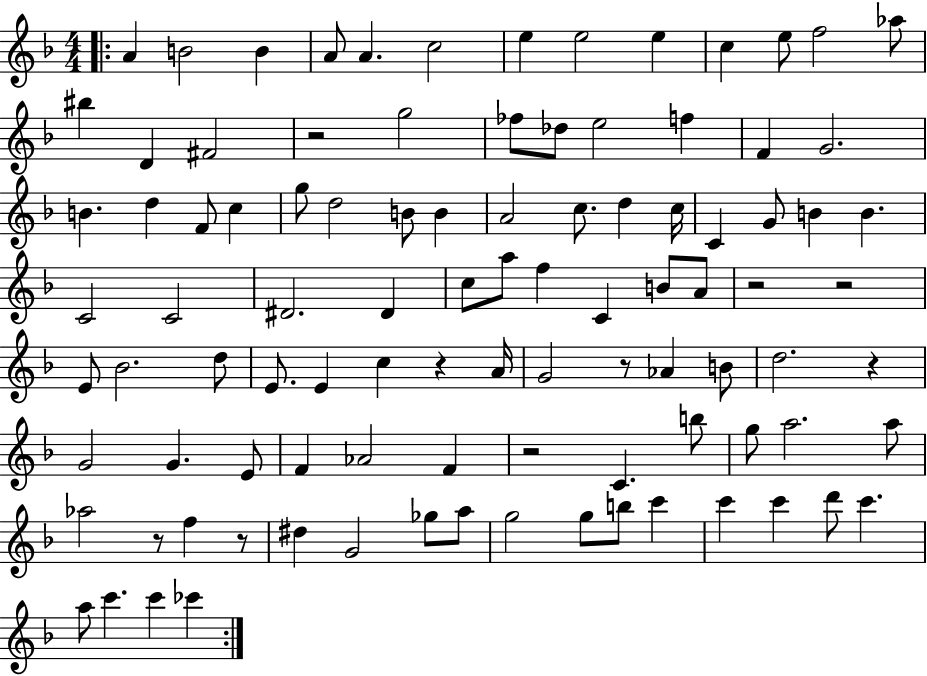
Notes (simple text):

A4/q B4/h B4/q A4/e A4/q. C5/h E5/q E5/h E5/q C5/q E5/e F5/h Ab5/e B#5/q D4/q F#4/h R/h G5/h Fb5/e Db5/e E5/h F5/q F4/q G4/h. B4/q. D5/q F4/e C5/q G5/e D5/h B4/e B4/q A4/h C5/e. D5/q C5/s C4/q G4/e B4/q B4/q. C4/h C4/h D#4/h. D#4/q C5/e A5/e F5/q C4/q B4/e A4/e R/h R/h E4/e Bb4/h. D5/e E4/e. E4/q C5/q R/q A4/s G4/h R/e Ab4/q B4/e D5/h. R/q G4/h G4/q. E4/e F4/q Ab4/h F4/q R/h C4/q. B5/e G5/e A5/h. A5/e Ab5/h R/e F5/q R/e D#5/q G4/h Gb5/e A5/e G5/h G5/e B5/e C6/q C6/q C6/q D6/e C6/q. A5/e C6/q. C6/q Cb6/q